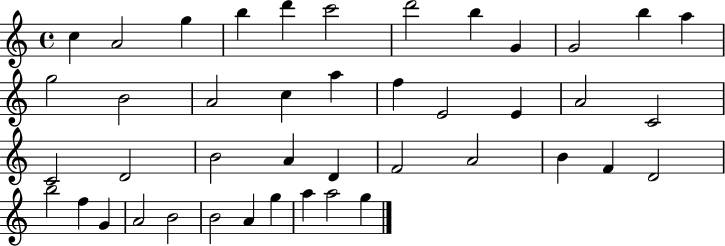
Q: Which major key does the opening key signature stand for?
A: C major